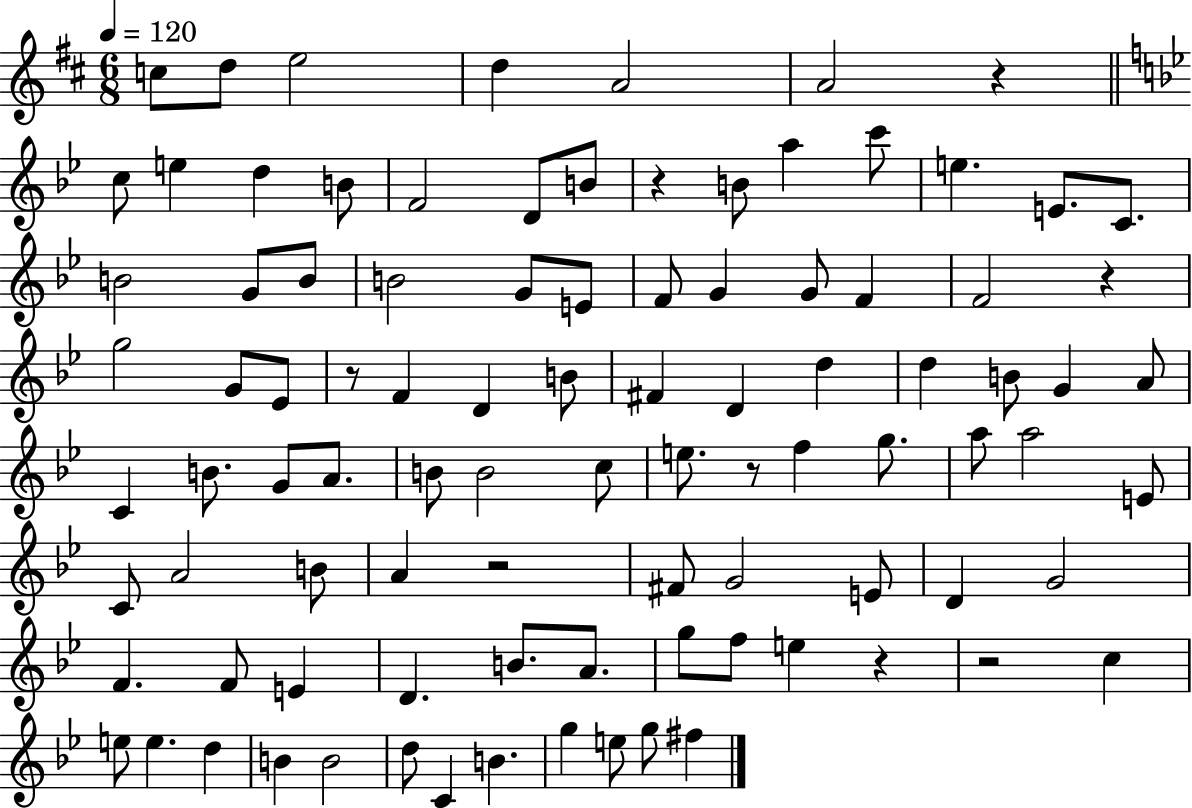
C5/e D5/e E5/h D5/q A4/h A4/h R/q C5/e E5/q D5/q B4/e F4/h D4/e B4/e R/q B4/e A5/q C6/e E5/q. E4/e. C4/e. B4/h G4/e B4/e B4/h G4/e E4/e F4/e G4/q G4/e F4/q F4/h R/q G5/h G4/e Eb4/e R/e F4/q D4/q B4/e F#4/q D4/q D5/q D5/q B4/e G4/q A4/e C4/q B4/e. G4/e A4/e. B4/e B4/h C5/e E5/e. R/e F5/q G5/e. A5/e A5/h E4/e C4/e A4/h B4/e A4/q R/h F#4/e G4/h E4/e D4/q G4/h F4/q. F4/e E4/q D4/q. B4/e. A4/e. G5/e F5/e E5/q R/q R/h C5/q E5/e E5/q. D5/q B4/q B4/h D5/e C4/q B4/q. G5/q E5/e G5/e F#5/q